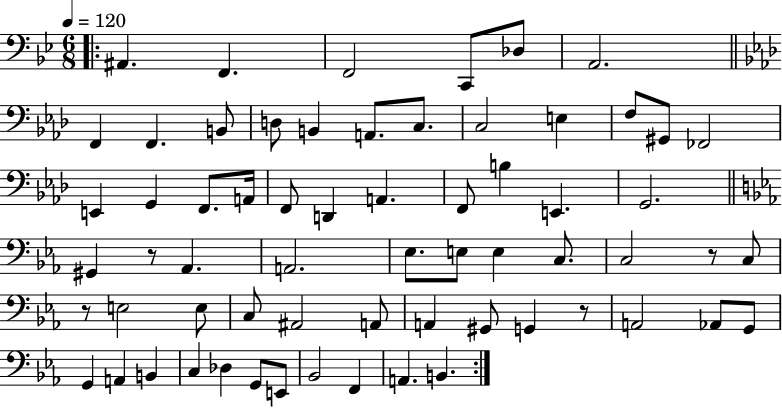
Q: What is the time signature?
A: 6/8